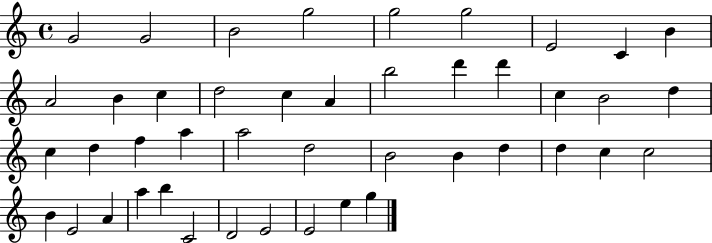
{
  \clef treble
  \time 4/4
  \defaultTimeSignature
  \key c \major
  g'2 g'2 | b'2 g''2 | g''2 g''2 | e'2 c'4 b'4 | \break a'2 b'4 c''4 | d''2 c''4 a'4 | b''2 d'''4 d'''4 | c''4 b'2 d''4 | \break c''4 d''4 f''4 a''4 | a''2 d''2 | b'2 b'4 d''4 | d''4 c''4 c''2 | \break b'4 e'2 a'4 | a''4 b''4 c'2 | d'2 e'2 | e'2 e''4 g''4 | \break \bar "|."
}